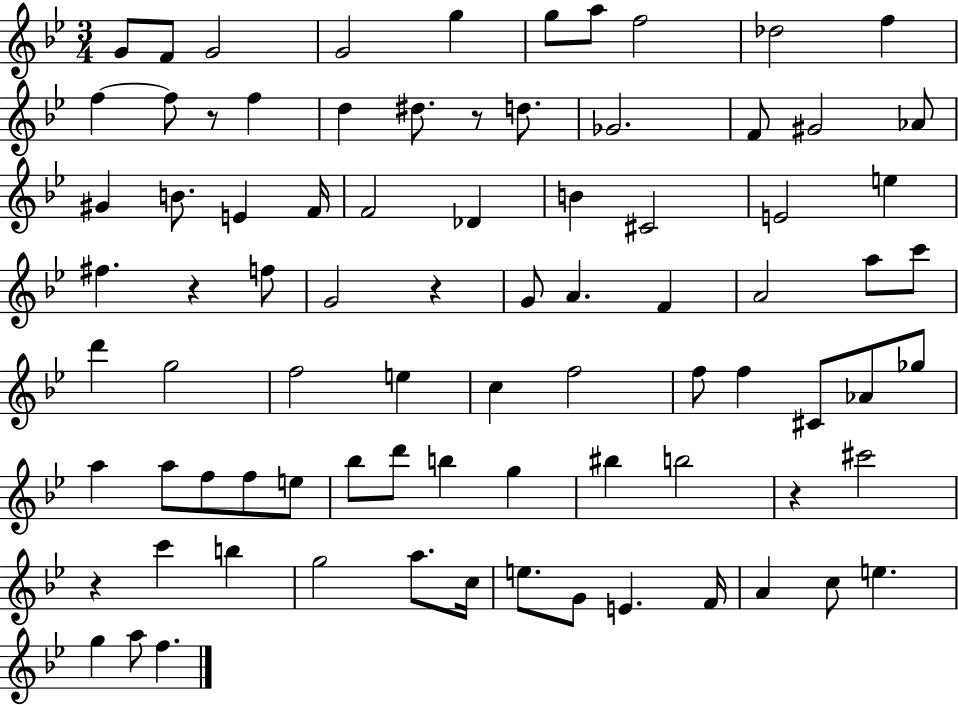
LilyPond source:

{
  \clef treble
  \numericTimeSignature
  \time 3/4
  \key bes \major
  g'8 f'8 g'2 | g'2 g''4 | g''8 a''8 f''2 | des''2 f''4 | \break f''4~ f''8 r8 f''4 | d''4 dis''8. r8 d''8. | ges'2. | f'8 gis'2 aes'8 | \break gis'4 b'8. e'4 f'16 | f'2 des'4 | b'4 cis'2 | e'2 e''4 | \break fis''4. r4 f''8 | g'2 r4 | g'8 a'4. f'4 | a'2 a''8 c'''8 | \break d'''4 g''2 | f''2 e''4 | c''4 f''2 | f''8 f''4 cis'8 aes'8 ges''8 | \break a''4 a''8 f''8 f''8 e''8 | bes''8 d'''8 b''4 g''4 | bis''4 b''2 | r4 cis'''2 | \break r4 c'''4 b''4 | g''2 a''8. c''16 | e''8. g'8 e'4. f'16 | a'4 c''8 e''4. | \break g''4 a''8 f''4. | \bar "|."
}